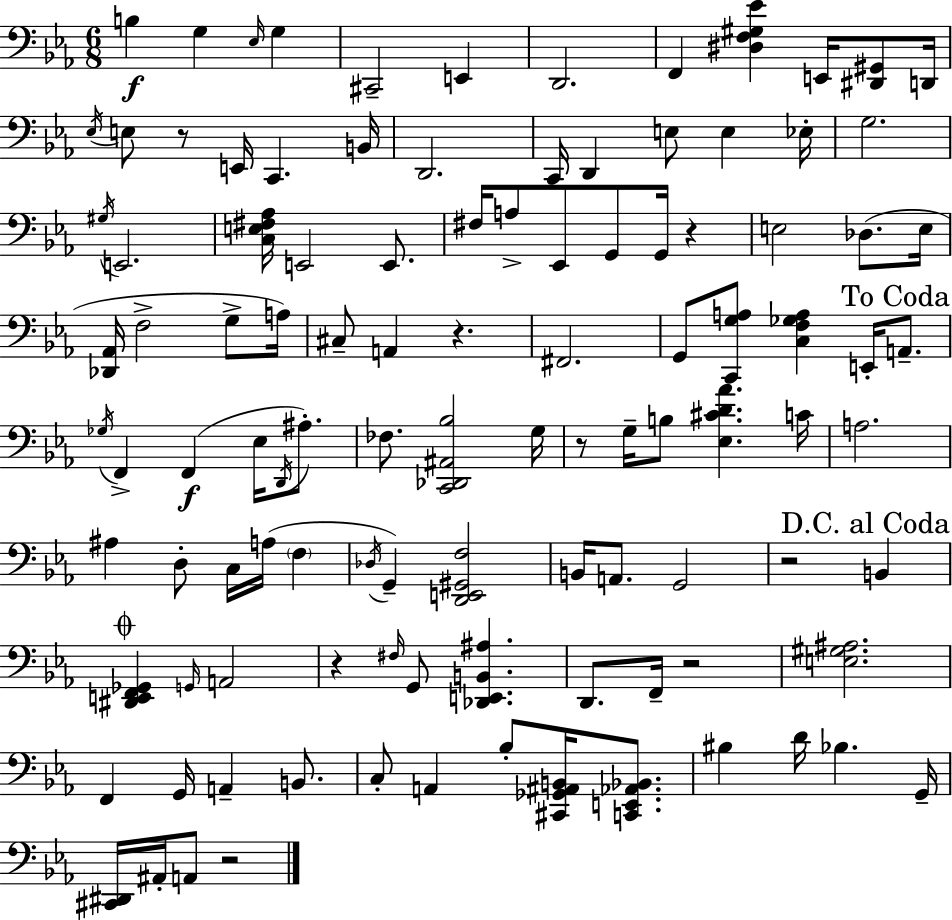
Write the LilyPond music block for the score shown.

{
  \clef bass
  \numericTimeSignature
  \time 6/8
  \key c \minor
  b4\f g4 \grace { ees16 } g4 | cis,2-- e,4 | d,2. | f,4 <dis f gis ees'>4 e,16 <dis, gis,>8 d,16 | \break \acciaccatura { ees16 } e8 r8 e,16 c,4. b,16 | d,2. | c,16 d,4 e8 e4 ees16-. | g2. | \break \acciaccatura { gis16 } e,2. | <c e fis aes>16 e,2 e,8. | fis16 a8-> ees,8 g,8 g,16 r4 | e2 des8.( e16 | \break <des, aes,>16 f2-> g8-> a16) | cis8-- a,4 r4. | fis,2. | g,8 <c, g a>8 <c f ges a>4 e,16-. a,8.-- | \break \once \override Score.RehearsalMark.break-visibility = #begin-of-line-invisible \once \override Score.RehearsalMark.self-alignment-X = #RIGHT \mark "To Coda" \acciaccatura { ges16 } f,4-> f,4(\f ees16 \acciaccatura { d,16 } ais8.-.) | fes8. <c, des, ais, bes>2 g16 | r8 g16-- b8 <ees cis' d' aes'>4. c'16 | a2. | \break ais4 d8-. c16 a16( \parenthesize f4 | \acciaccatura { des16 } g,4--) <d, e, gis, f>2 | b,16 a,8. g,2 | r2 b,4 | \break \once \override Score.RehearsalMark.break-visibility = #begin-of-line-invisible \once \override Score.RehearsalMark.self-alignment-X = #RIGHT \mark "D.C. al Coda" <>^\markup { \musicglyph "scripts.coda" } <dis, e, f, ges,>4 \grace { g,16 } a,2 | r4 \grace { fis16 } g,8 <des, e, b, ais>4. | d,8. f,16-- r2 | <e gis ais>2. | \break f,4 g,16 a,4-- b,8. | c8-. a,4 bes8-. <cis, ges, ais, b,>16 <c, e, aes, bes,>8. | bis4 d'16 bes4. g,16-- | <cis, dis,>16 ais,16-. a,8 r2 | \break \bar "|."
}